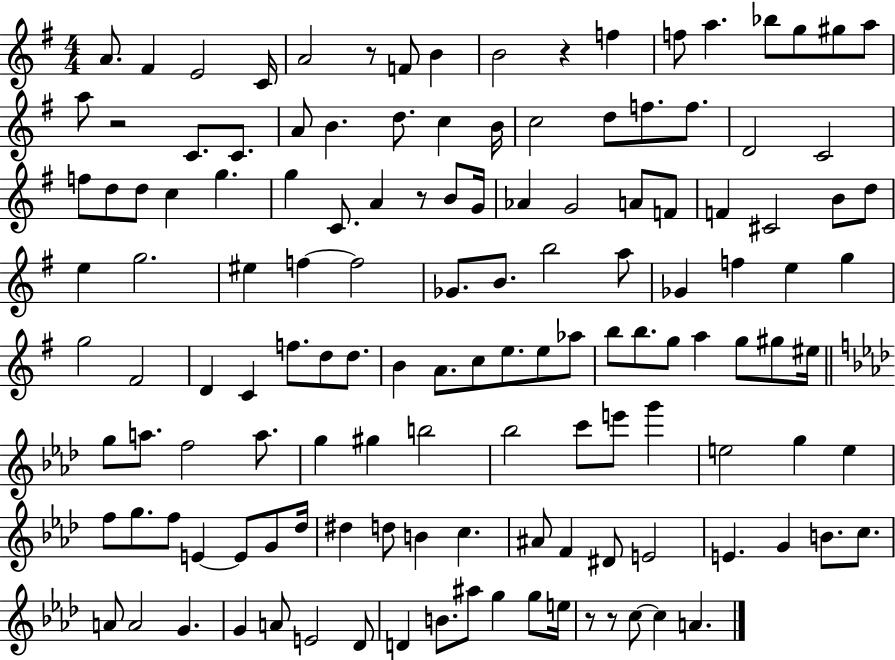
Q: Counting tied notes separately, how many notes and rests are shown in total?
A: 135